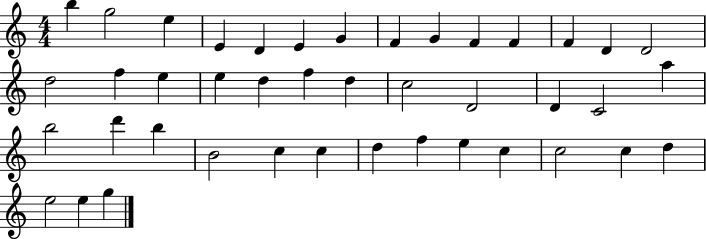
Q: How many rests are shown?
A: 0